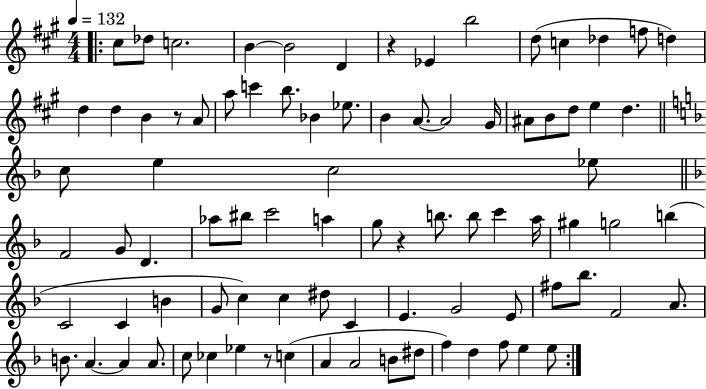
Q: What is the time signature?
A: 4/4